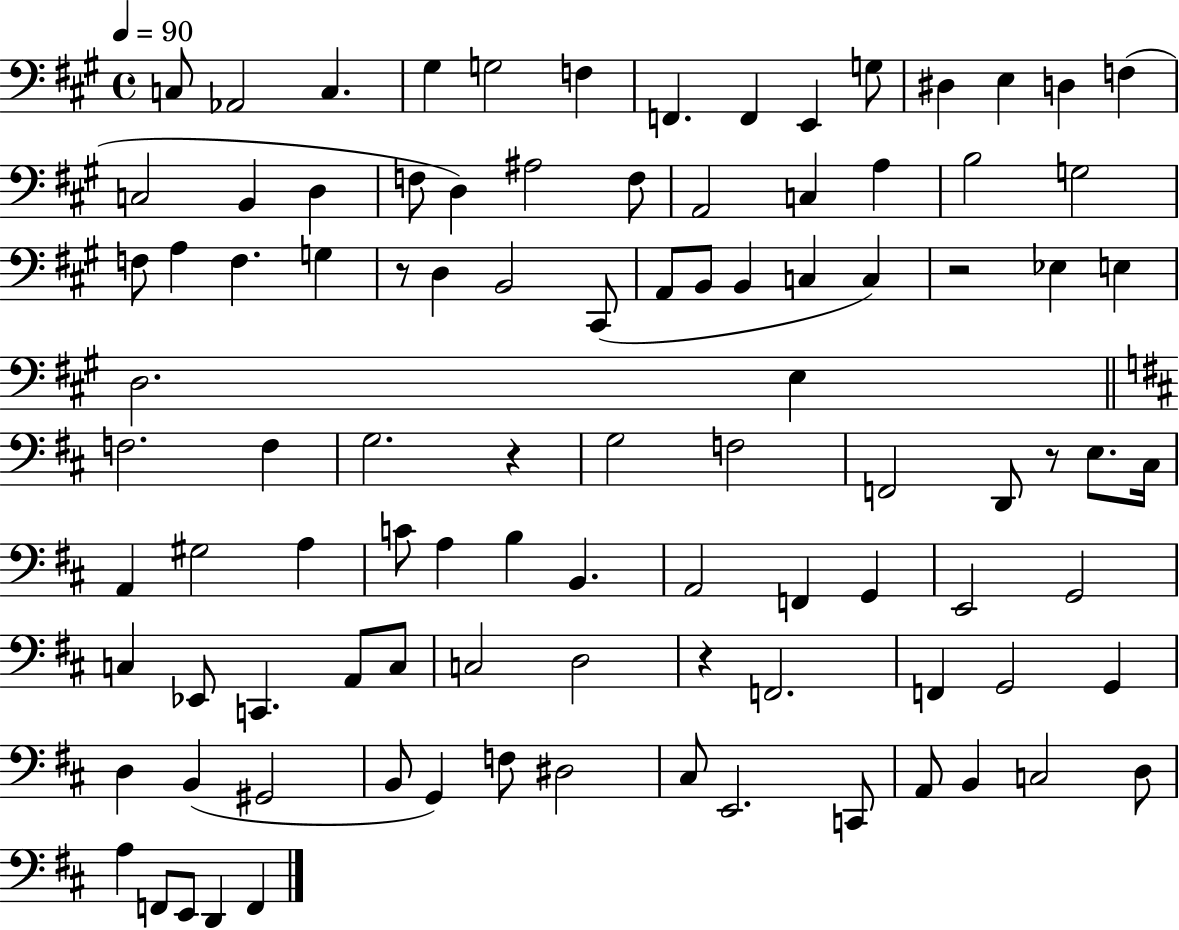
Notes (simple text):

C3/e Ab2/h C3/q. G#3/q G3/h F3/q F2/q. F2/q E2/q G3/e D#3/q E3/q D3/q F3/q C3/h B2/q D3/q F3/e D3/q A#3/h F3/e A2/h C3/q A3/q B3/h G3/h F3/e A3/q F3/q. G3/q R/e D3/q B2/h C#2/e A2/e B2/e B2/q C3/q C3/q R/h Eb3/q E3/q D3/h. E3/q F3/h. F3/q G3/h. R/q G3/h F3/h F2/h D2/e R/e E3/e. C#3/s A2/q G#3/h A3/q C4/e A3/q B3/q B2/q. A2/h F2/q G2/q E2/h G2/h C3/q Eb2/e C2/q. A2/e C3/e C3/h D3/h R/q F2/h. F2/q G2/h G2/q D3/q B2/q G#2/h B2/e G2/q F3/e D#3/h C#3/e E2/h. C2/e A2/e B2/q C3/h D3/e A3/q F2/e E2/e D2/q F2/q